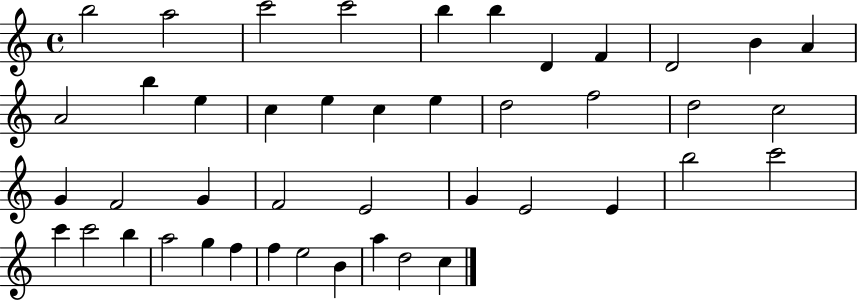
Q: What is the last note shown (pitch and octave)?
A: C5